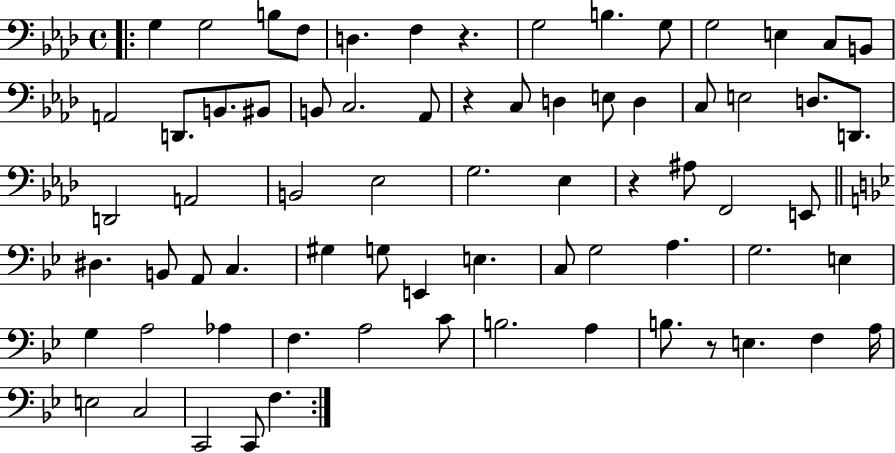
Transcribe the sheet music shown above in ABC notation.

X:1
T:
M:C
L:1/8
K:Ab clef=bass
|: G,2 G,4 =B, F, | =D,3 F,2 z3 | G,4 =B,3 G, | G,4 =E,2 C, =B,, |
=A,,4 =D,,3/2 =B,,3/2 ^B,, | =B,, C,6 A,, | z2 C, =D,2 =E, =D,2 | C, =E,4 =D,3/2 =D,,3/2 |
=D,,4 =A,,4 | =B,,4 E,4 | G,6 E,2 | z2 ^A, F,,4 =E,, ||
K:Gm clef=bass
^D,3 =B,, A,, C,3 | ^G,2 =G, =E,,2 =E,3 | C, G,4 A,3 | G,6 =E,2 |
G,2 A,4 _A,2 | F,3 A,4 C | =B,6 A,2 | =B,3/2 z =E,3 F,2 A,/2 |
=E,4 C,4 | C,,4 C,, F,3 :|